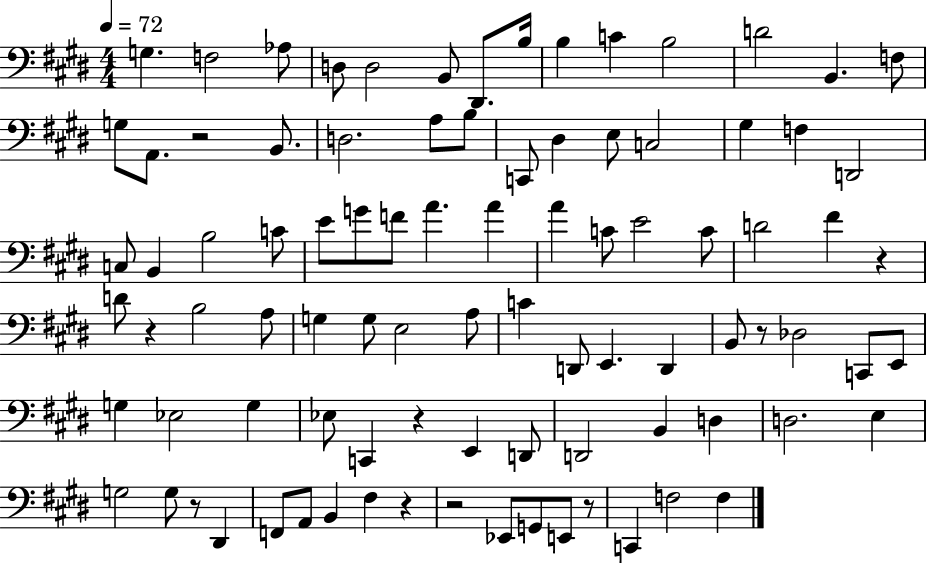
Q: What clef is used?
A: bass